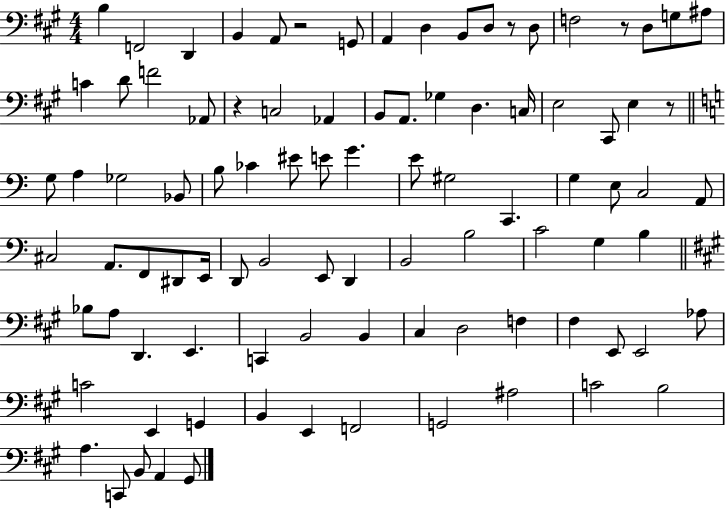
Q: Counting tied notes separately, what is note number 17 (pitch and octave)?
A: D4